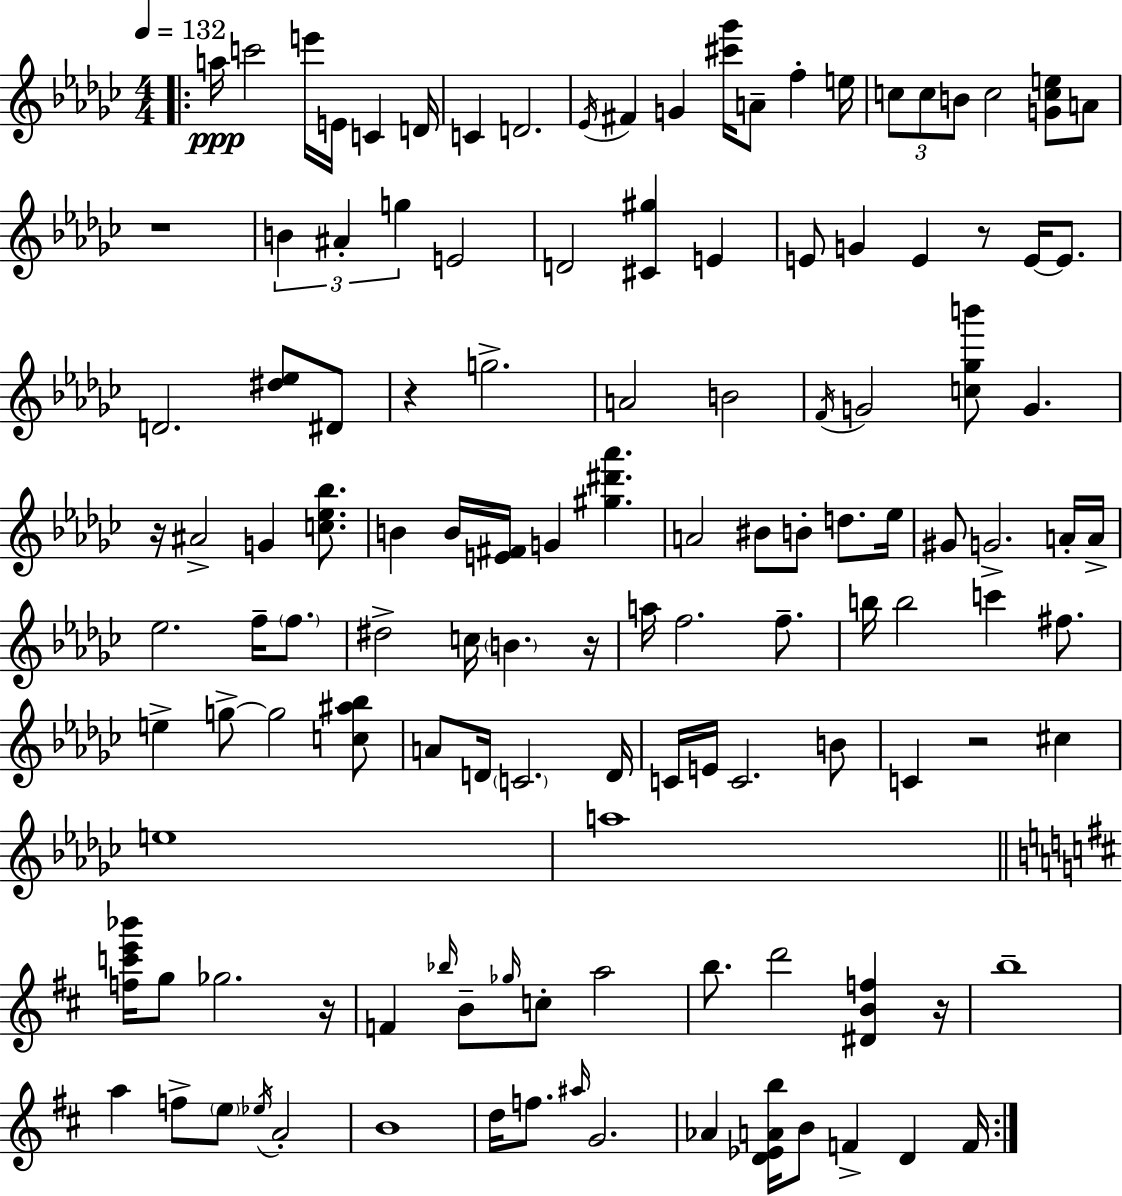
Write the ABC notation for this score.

X:1
T:
M:4/4
L:1/8
Q:1/4=132
K:Ebm
|: !ppp!=a/2 =c'4 =e'/2 =E/2 =C2 =D/2 | =C2 =D6 | {/E/2} ^F2 =G2 [^c'_g']/2 !tenuto!=A .=f2 =e/2 | (3=c =c =B =c4 [=G=c=e] =A |
z8 | (3=B2 .^A2 =g2 =E4 | =D4 [^C^g]2 =E2 | =E =G2 =E2 z =E/2- =E3/2 |
=D6 [^de] ^D | z2 !accent!=g6 | =A4 =B4 | {/F/2} =G4 [=c_g=b'] =G3 |
z/2 !accent!^A4 =G2 [=ceb]3/2 | =B2 =B/2 [=E^F]/2 =G2 [^g^d'a']3 | =A4 ^B .=B =d3/2 e/2 | ^G !accent!=G6 .=A/2 !accent!=A/2 |
e6 !tenuto!f/2 f3/2 | !accent!^d4 =c/2 =B3 z/2 | =a/2 f6 !tenuto!f3/2 | =b/2 =b4 =c'2 ^f3/2 |
!accent!=e2 !accent!=g- =g4 [=c^ab] | =A =D/2 =C6 =D/2 | =C/2 =E/2 =C6 =B | =C2 z4 ^c2 |
=e8 | =a8 ||
K:Bm
[=f=c'e'_b']/2 g _g6 z/2 | =F2 {_b/2} !tenuto!=B {_g/2} .=c a4 | b3/2 d'4 [^DB=f]2 z/2 | !tenuto!b8 |
a2 !accent!=f e {/_e/2} .A4 | B8 | d/2 =f3/2 {^a/2} G6 | _A2 [D_E=Ab]/2 B !accent!=F2 D2 =F/2 :|